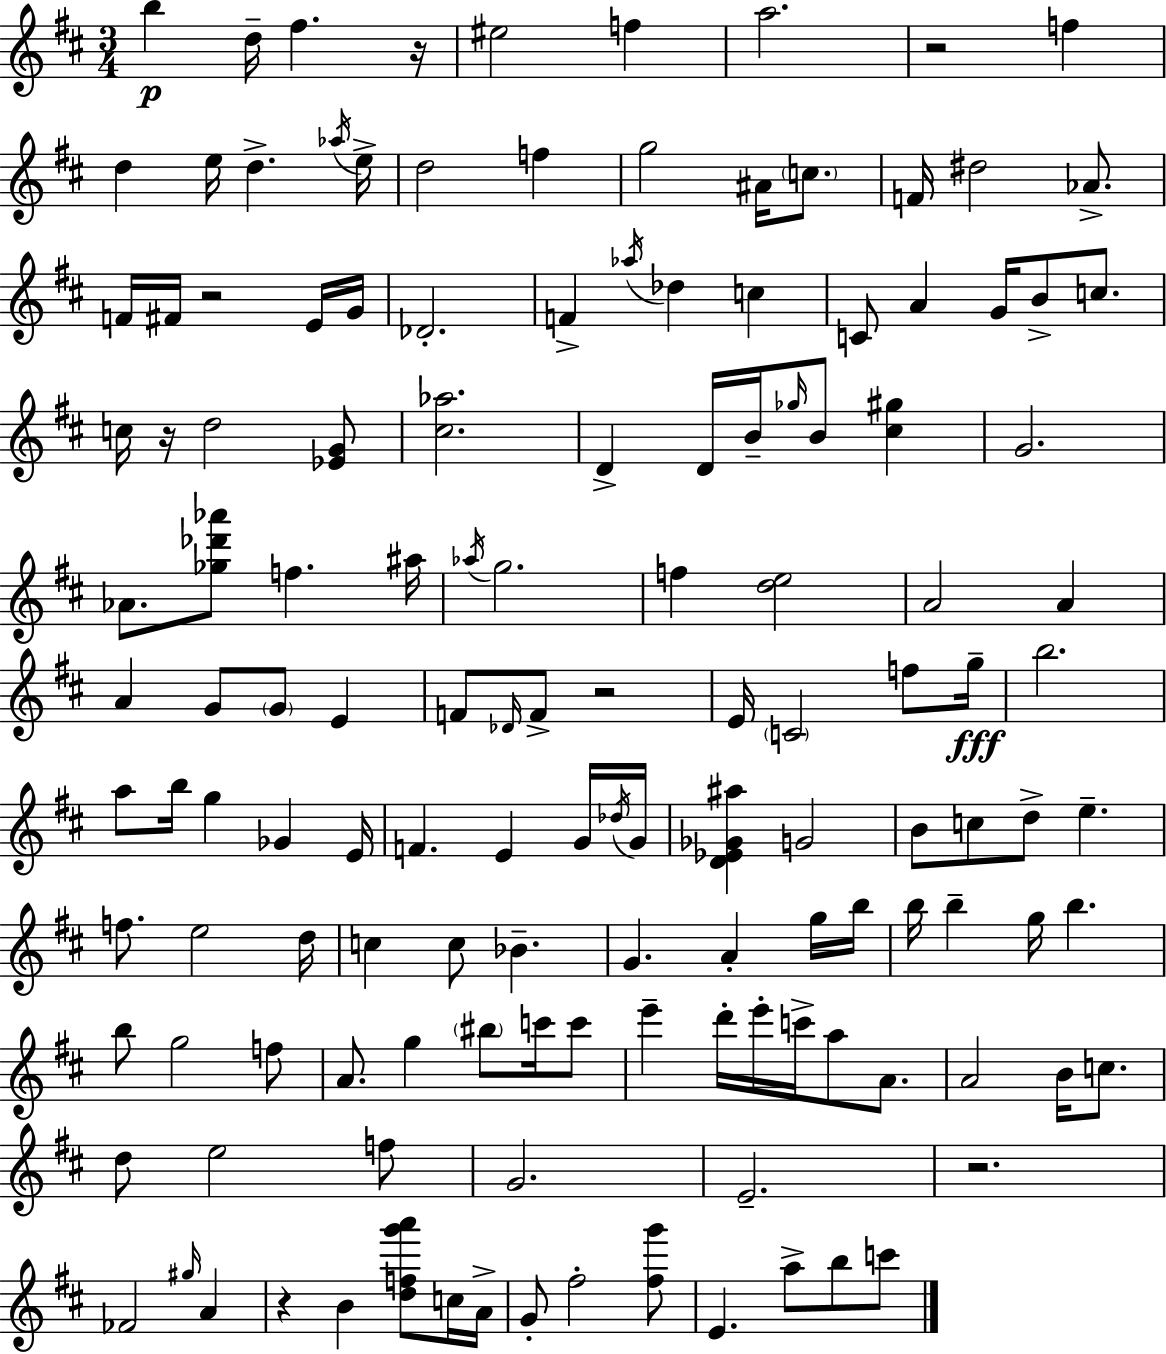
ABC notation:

X:1
T:
M:3/4
L:1/8
K:D
!p!b2 !tenuto!d/2 f3 z/2 | ^e4 =f2 | a6 | z4 =f2 |
d2 e/2 !accent!d3 {/_a/2} !accent!e/2 | d4 =f2 | g4 ^A/2 =c3/2 | =F/2 ^d4 !accent!_A3/2 |
=F/2 ^F/2 z4 E/2 G/2 | ._D6 | !accent!=F2 {/_a/2} _d2 =c2 | =C A2 G/2 !accent!B =c3/2 |
=c/2 z/2 d4 [_EG] | [c_a]6 | !accent!D2 D/2 !tenuto!B/2 {_g/2} B [c^g]2 | G6 |
_A3/2 [_g_d'_a'] =f3 ^a/2 | {/_a/2} g6 | =f2 [de]4 | A4 A2 |
A2 G G E2 | =F {_D/2} !accent!=F z4 | E/2 =C4 =f !fff!!tenuto!g/2 | b6 |
a b/2 g2 _G2 E/2 | =F3 E2 G/2 {/_d/2} G/2 | [D_E_G^a]2 =G4 | B =c !accent!d !tenuto!e3 |
=f3/2 e4 d/2 | =c2 =c !tenuto!_B3 | G3 .A2 g/2 b/2 | b/2 !tenuto!b2 g/2 b3 |
b g4 =f | A3/2 g2 ^b =c'/2 =c' | !tenuto!e'2 .d'/2 .e'/2 !accent!=c'/2 a A3/2 | A4 B/2 =c3/2 |
d e4 =f | G6 | !tenuto!E6 | z6 |
_F4 {^g/2} A2 | z2 B2 [d=fg'a'] =c/2 !accent!A/2 | .G .f4 [fg'] | E3 !accent!a b =c' |]